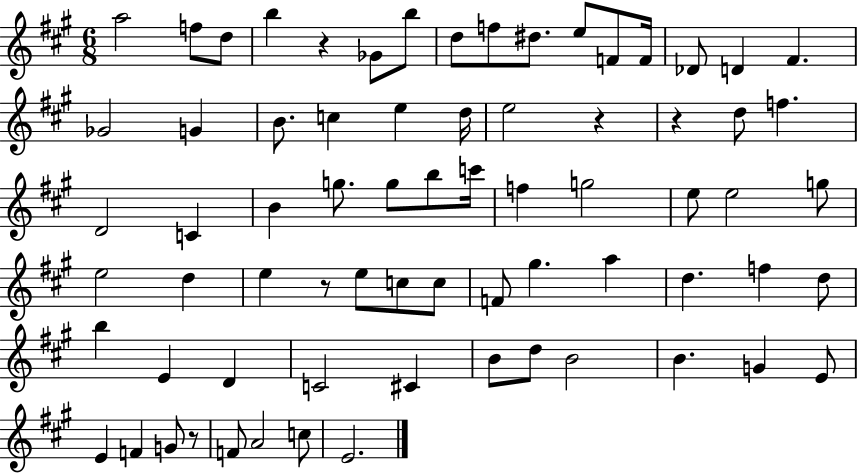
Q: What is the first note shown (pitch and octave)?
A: A5